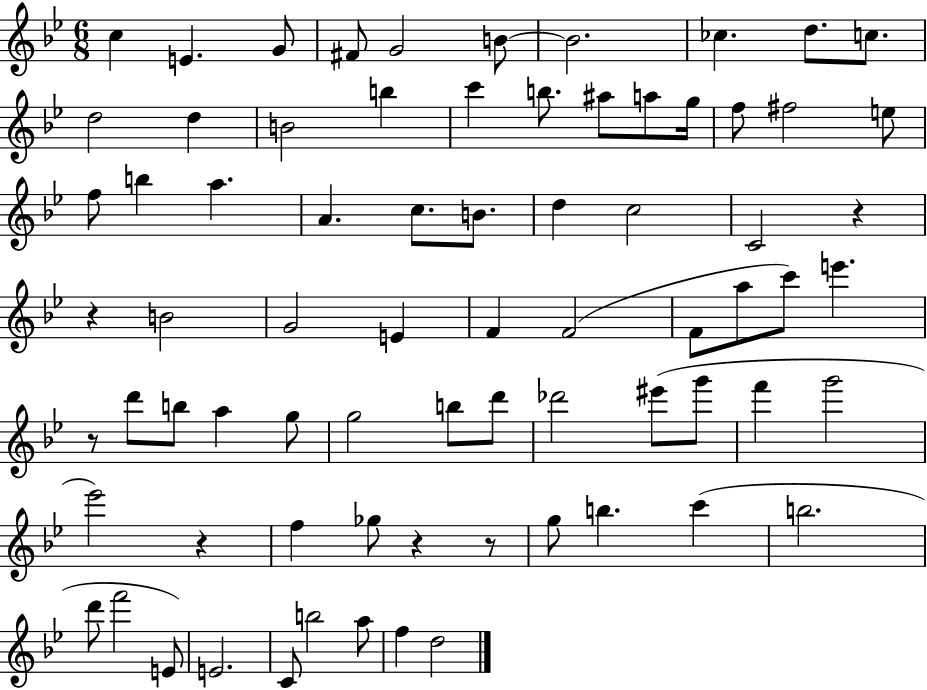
{
  \clef treble
  \numericTimeSignature
  \time 6/8
  \key bes \major
  c''4 e'4. g'8 | fis'8 g'2 b'8~ | b'2. | ces''4. d''8. c''8. | \break d''2 d''4 | b'2 b''4 | c'''4 b''8. ais''8 a''8 g''16 | f''8 fis''2 e''8 | \break f''8 b''4 a''4. | a'4. c''8. b'8. | d''4 c''2 | c'2 r4 | \break r4 b'2 | g'2 e'4 | f'4 f'2( | f'8 a''8 c'''8) e'''4. | \break r8 d'''8 b''8 a''4 g''8 | g''2 b''8 d'''8 | des'''2 eis'''8( g'''8 | f'''4 g'''2 | \break ees'''2) r4 | f''4 ges''8 r4 r8 | g''8 b''4. c'''4( | b''2. | \break d'''8 f'''2 e'8) | e'2. | c'8 b''2 a''8 | f''4 d''2 | \break \bar "|."
}